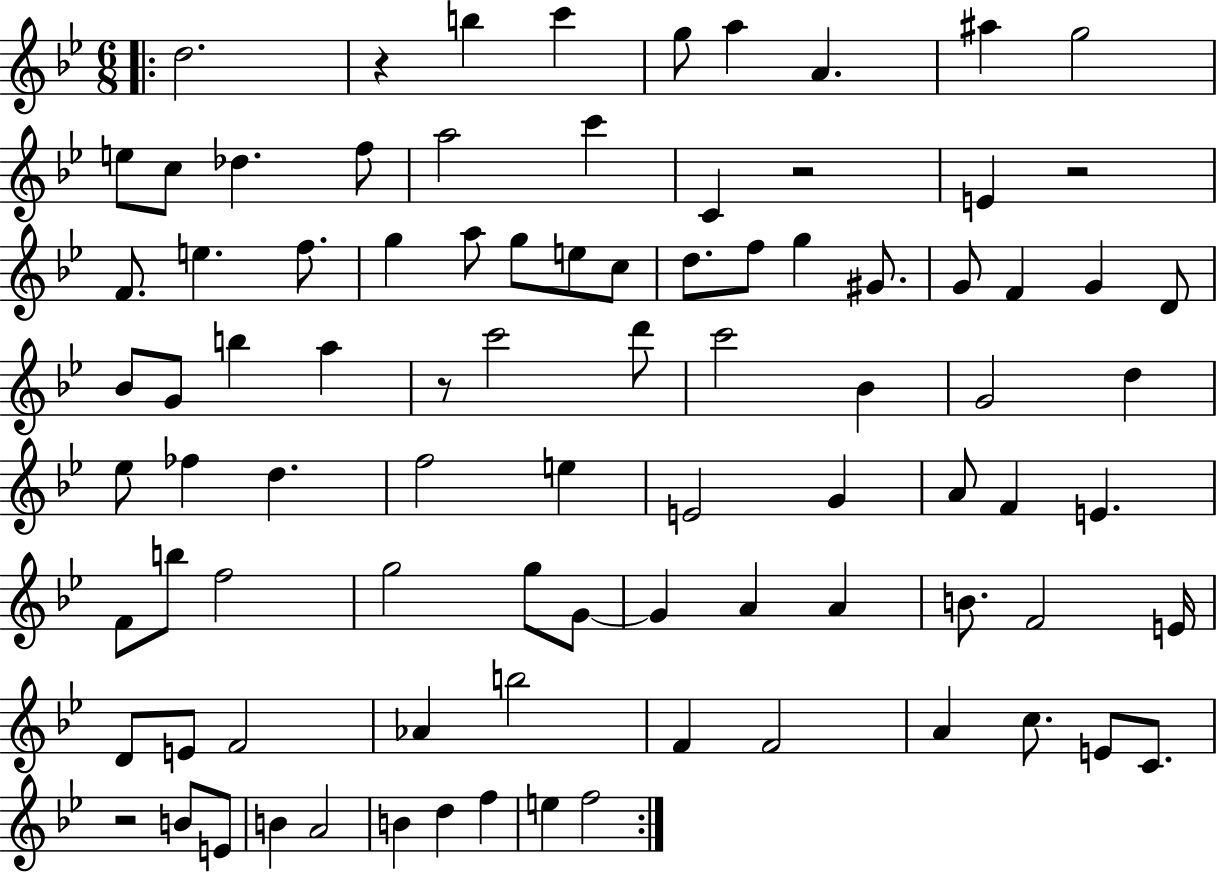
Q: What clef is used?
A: treble